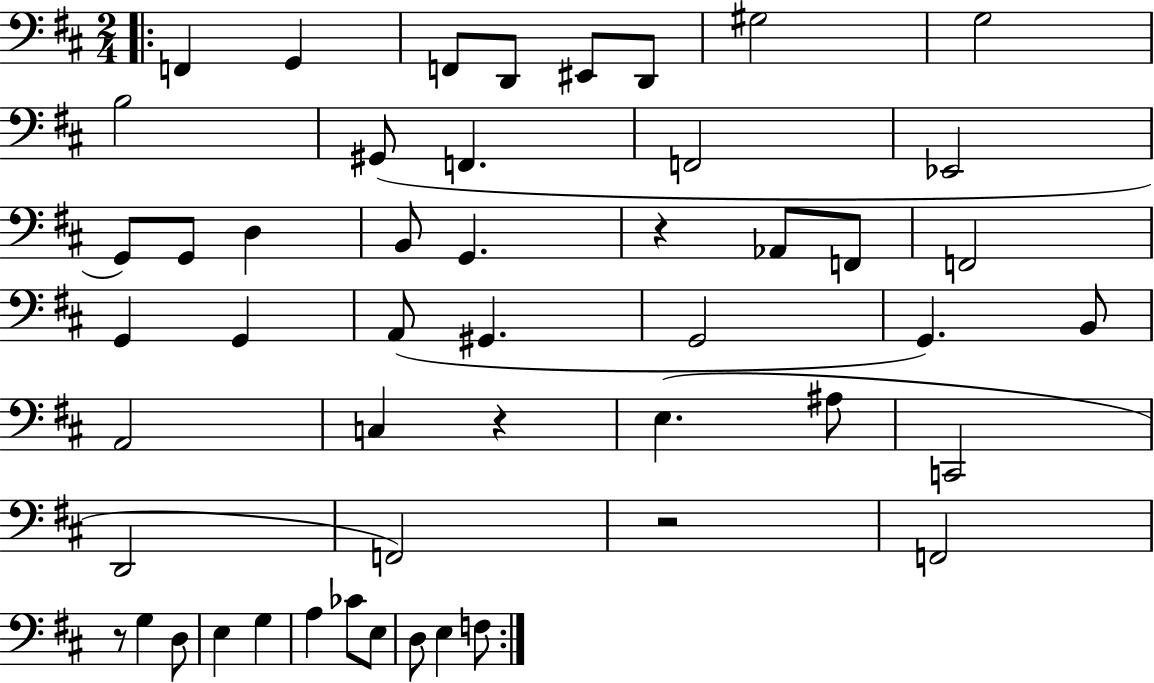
F2/q G2/q F2/e D2/e E#2/e D2/e G#3/h G3/h B3/h G#2/e F2/q. F2/h Eb2/h G2/e G2/e D3/q B2/e G2/q. R/q Ab2/e F2/e F2/h G2/q G2/q A2/e G#2/q. G2/h G2/q. B2/e A2/h C3/q R/q E3/q. A#3/e C2/h D2/h F2/h R/h F2/h R/e G3/q D3/e E3/q G3/q A3/q Cb4/e E3/e D3/e E3/q F3/e